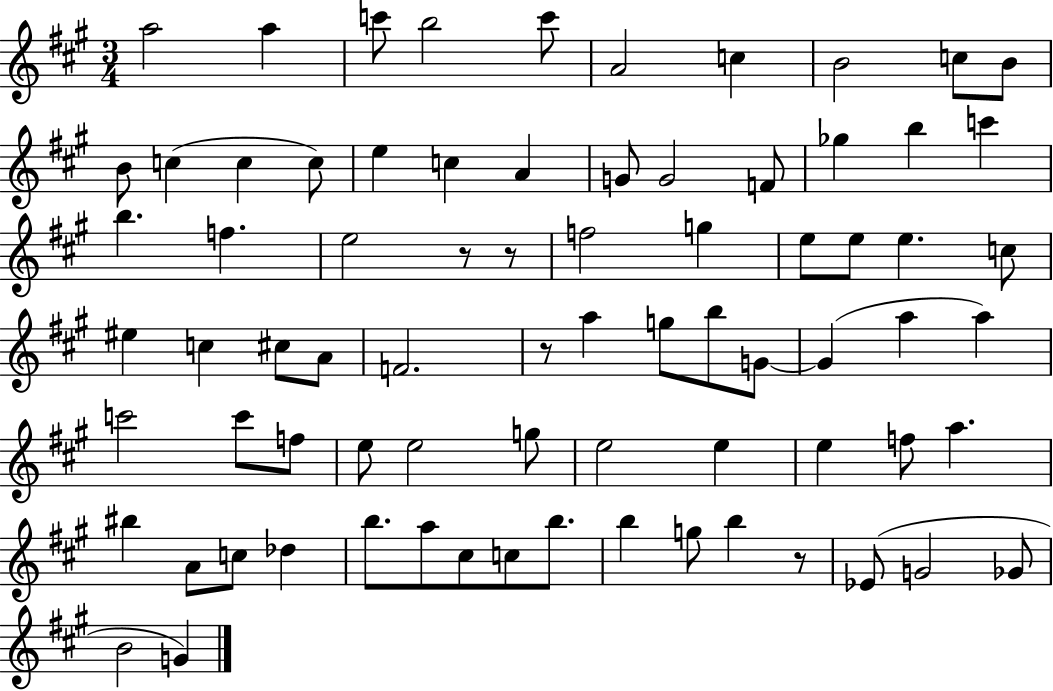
A5/h A5/q C6/e B5/h C6/e A4/h C5/q B4/h C5/e B4/e B4/e C5/q C5/q C5/e E5/q C5/q A4/q G4/e G4/h F4/e Gb5/q B5/q C6/q B5/q. F5/q. E5/h R/e R/e F5/h G5/q E5/e E5/e E5/q. C5/e E#5/q C5/q C#5/e A4/e F4/h. R/e A5/q G5/e B5/e G4/e G4/q A5/q A5/q C6/h C6/e F5/e E5/e E5/h G5/e E5/h E5/q E5/q F5/e A5/q. B#5/q A4/e C5/e Db5/q B5/e. A5/e C#5/e C5/e B5/e. B5/q G5/e B5/q R/e Eb4/e G4/h Gb4/e B4/h G4/q